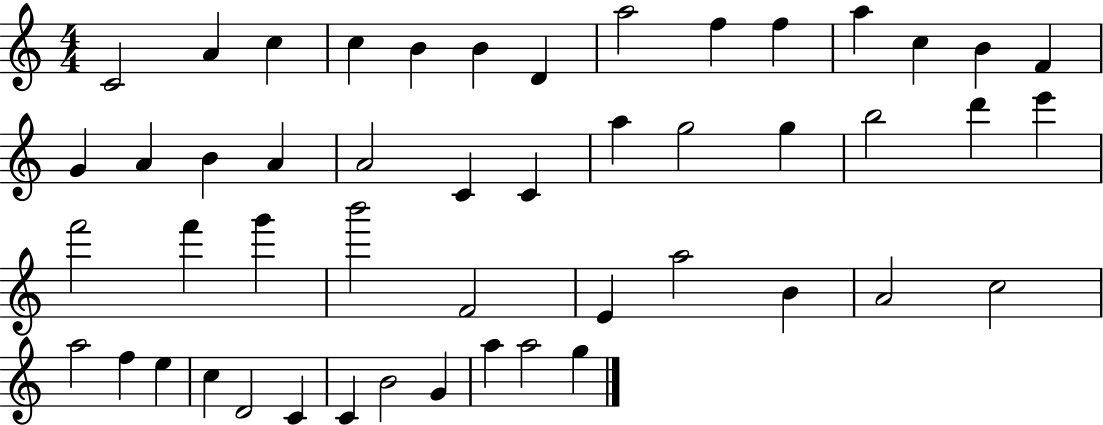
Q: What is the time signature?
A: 4/4